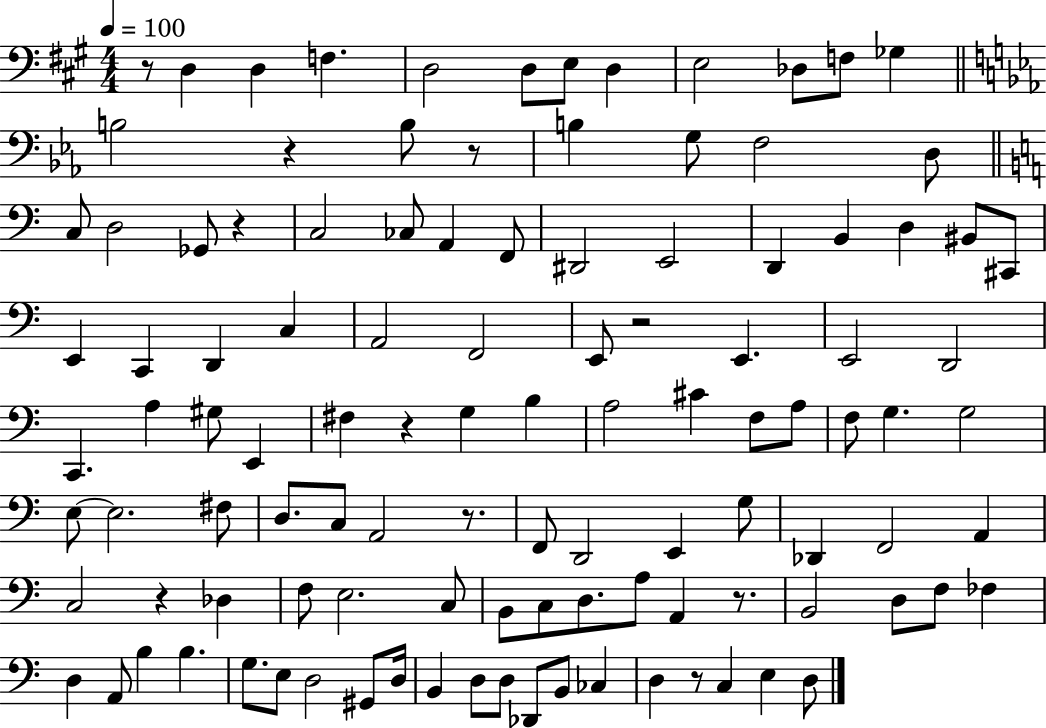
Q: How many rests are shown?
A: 10